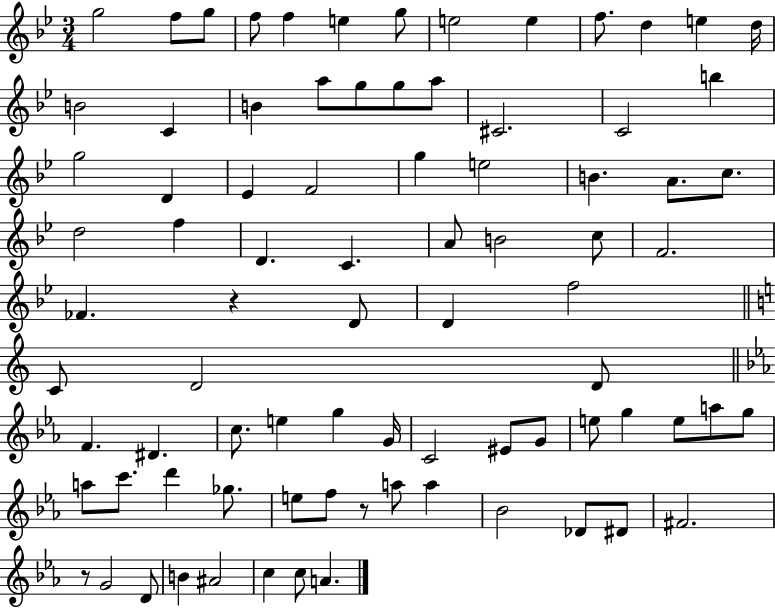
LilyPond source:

{
  \clef treble
  \numericTimeSignature
  \time 3/4
  \key bes \major
  g''2 f''8 g''8 | f''8 f''4 e''4 g''8 | e''2 e''4 | f''8. d''4 e''4 d''16 | \break b'2 c'4 | b'4 a''8 g''8 g''8 a''8 | cis'2. | c'2 b''4 | \break g''2 d'4 | ees'4 f'2 | g''4 e''2 | b'4. a'8. c''8. | \break d''2 f''4 | d'4. c'4. | a'8 b'2 c''8 | f'2. | \break fes'4. r4 d'8 | d'4 f''2 | \bar "||" \break \key c \major c'8 d'2 d'8 | \bar "||" \break \key ees \major f'4. dis'4. | c''8. e''4 g''4 g'16 | c'2 eis'8 g'8 | e''8 g''4 e''8 a''8 g''8 | \break a''8 c'''8. d'''4 ges''8. | e''8 f''8 r8 a''8 a''4 | bes'2 des'8 dis'8 | fis'2. | \break r8 g'2 d'8 | b'4 ais'2 | c''4 c''8 a'4. | \bar "|."
}